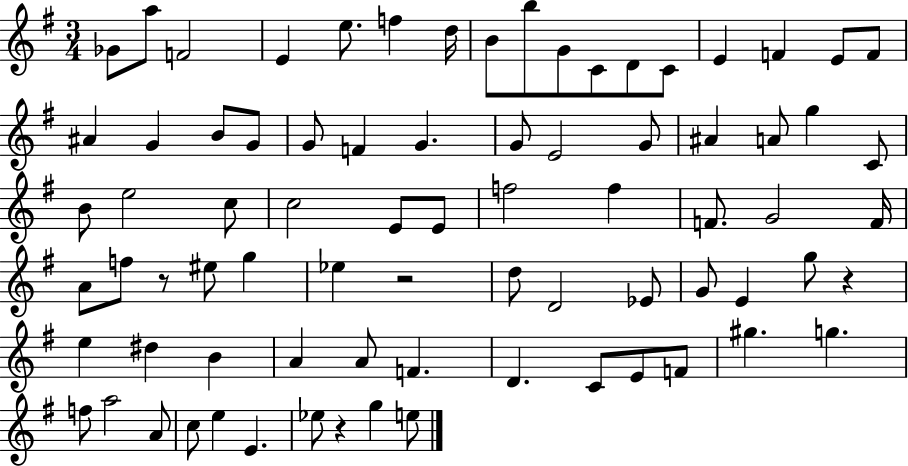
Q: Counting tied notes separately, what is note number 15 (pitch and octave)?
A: F4